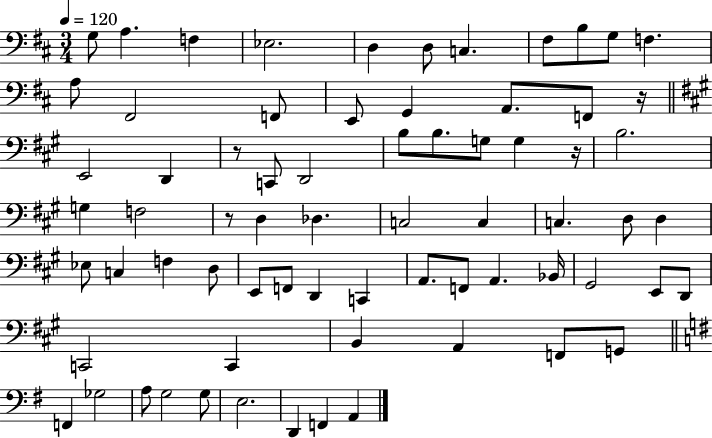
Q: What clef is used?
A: bass